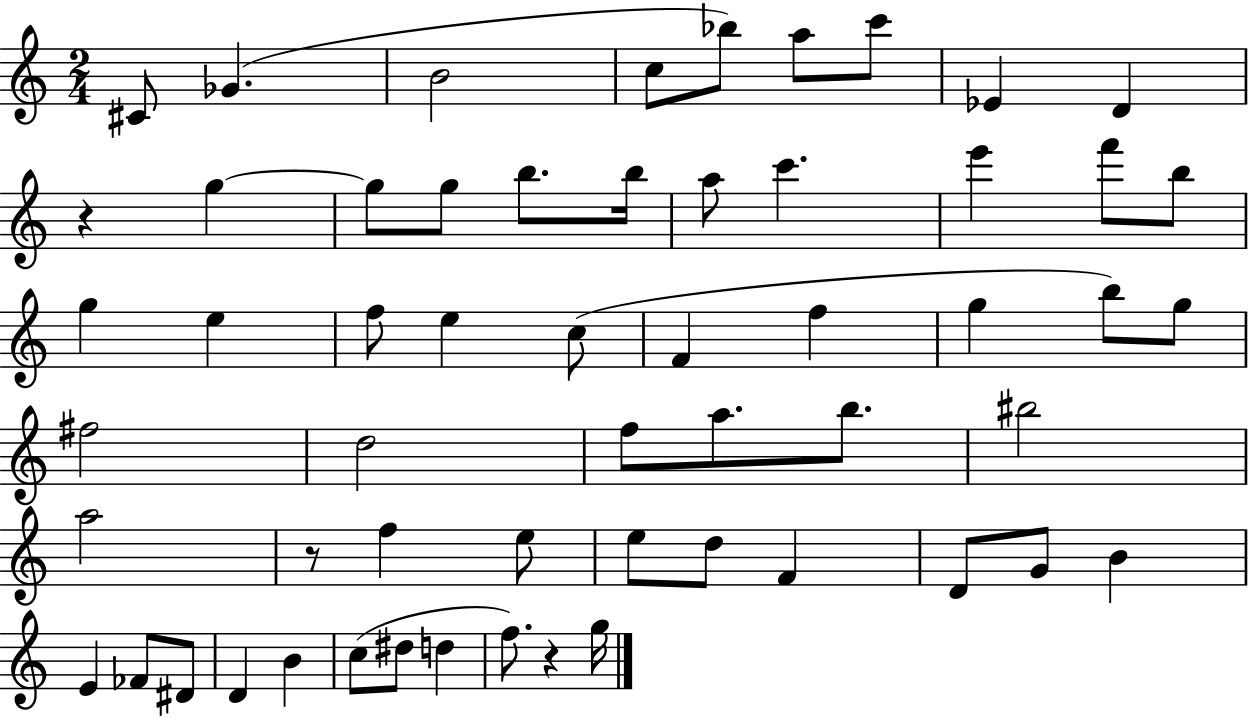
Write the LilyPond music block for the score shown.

{
  \clef treble
  \numericTimeSignature
  \time 2/4
  \key c \major
  cis'8 ges'4.( | b'2 | c''8 bes''8) a''8 c'''8 | ees'4 d'4 | \break r4 g''4~ | g''8 g''8 b''8. b''16 | a''8 c'''4. | e'''4 f'''8 b''8 | \break g''4 e''4 | f''8 e''4 c''8( | f'4 f''4 | g''4 b''8) g''8 | \break fis''2 | d''2 | f''8 a''8. b''8. | bis''2 | \break a''2 | r8 f''4 e''8 | e''8 d''8 f'4 | d'8 g'8 b'4 | \break e'4 fes'8 dis'8 | d'4 b'4 | c''8( dis''8 d''4 | f''8.) r4 g''16 | \break \bar "|."
}